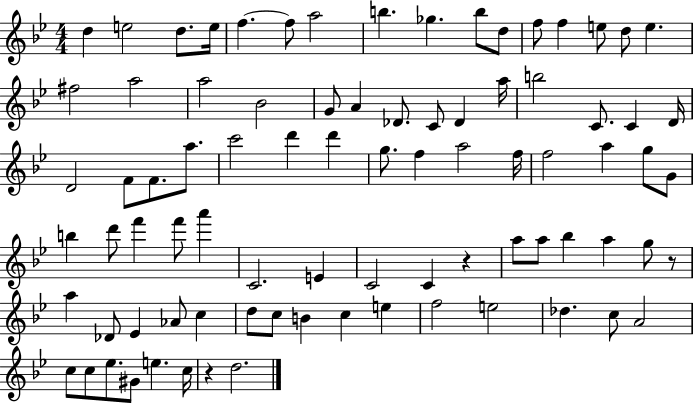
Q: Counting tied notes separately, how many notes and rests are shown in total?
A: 84